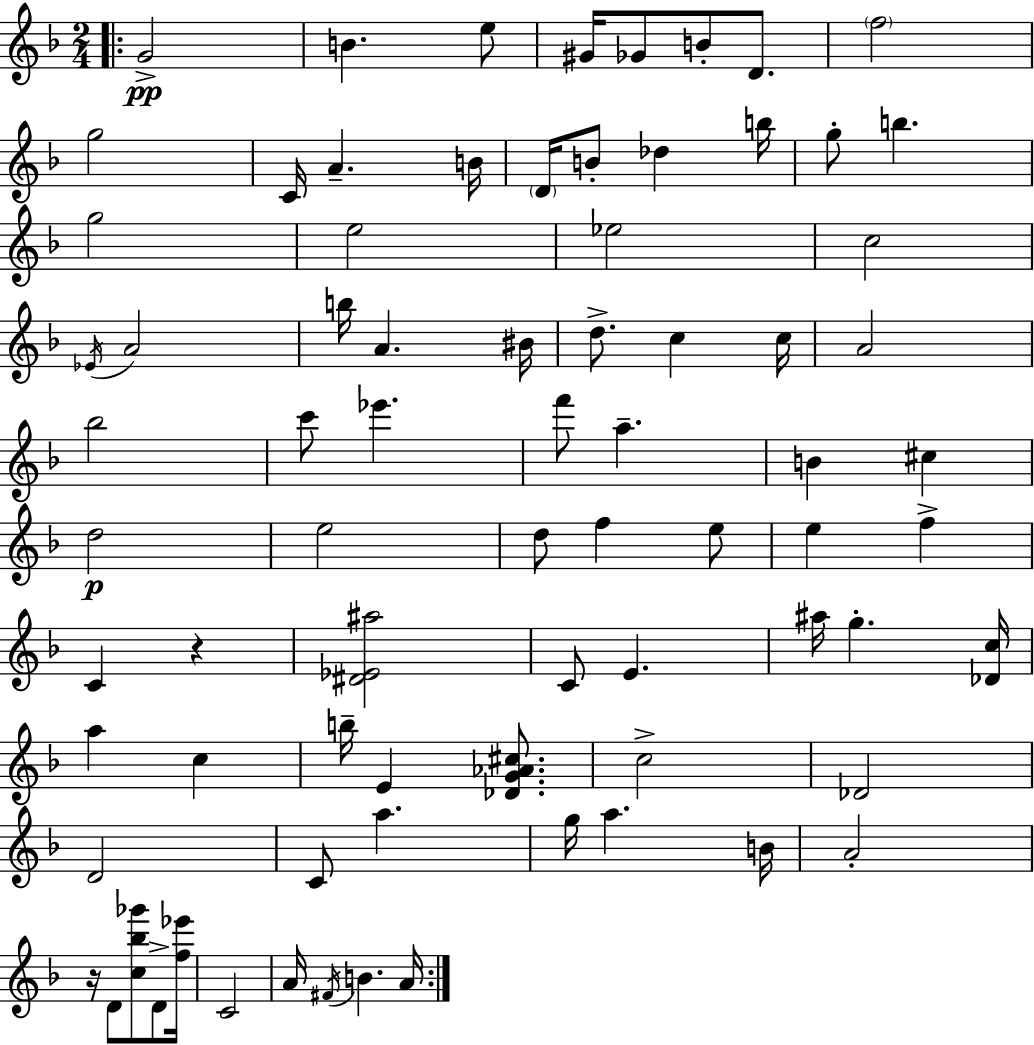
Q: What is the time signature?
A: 2/4